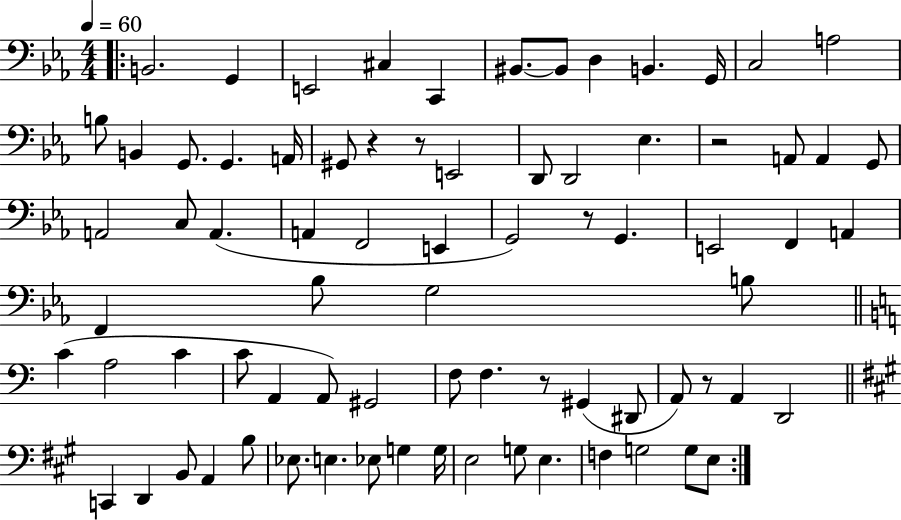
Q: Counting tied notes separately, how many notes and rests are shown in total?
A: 77